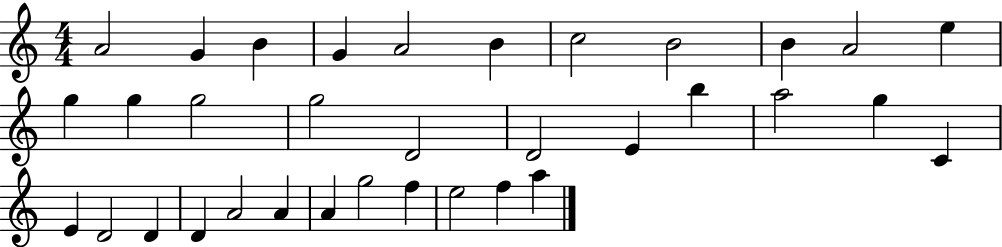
{
  \clef treble
  \numericTimeSignature
  \time 4/4
  \key c \major
  a'2 g'4 b'4 | g'4 a'2 b'4 | c''2 b'2 | b'4 a'2 e''4 | \break g''4 g''4 g''2 | g''2 d'2 | d'2 e'4 b''4 | a''2 g''4 c'4 | \break e'4 d'2 d'4 | d'4 a'2 a'4 | a'4 g''2 f''4 | e''2 f''4 a''4 | \break \bar "|."
}